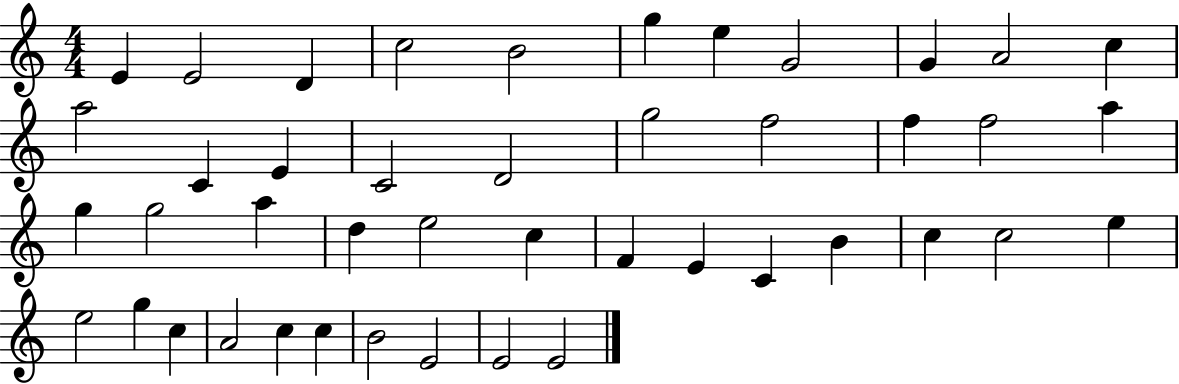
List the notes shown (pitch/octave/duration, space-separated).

E4/q E4/h D4/q C5/h B4/h G5/q E5/q G4/h G4/q A4/h C5/q A5/h C4/q E4/q C4/h D4/h G5/h F5/h F5/q F5/h A5/q G5/q G5/h A5/q D5/q E5/h C5/q F4/q E4/q C4/q B4/q C5/q C5/h E5/q E5/h G5/q C5/q A4/h C5/q C5/q B4/h E4/h E4/h E4/h